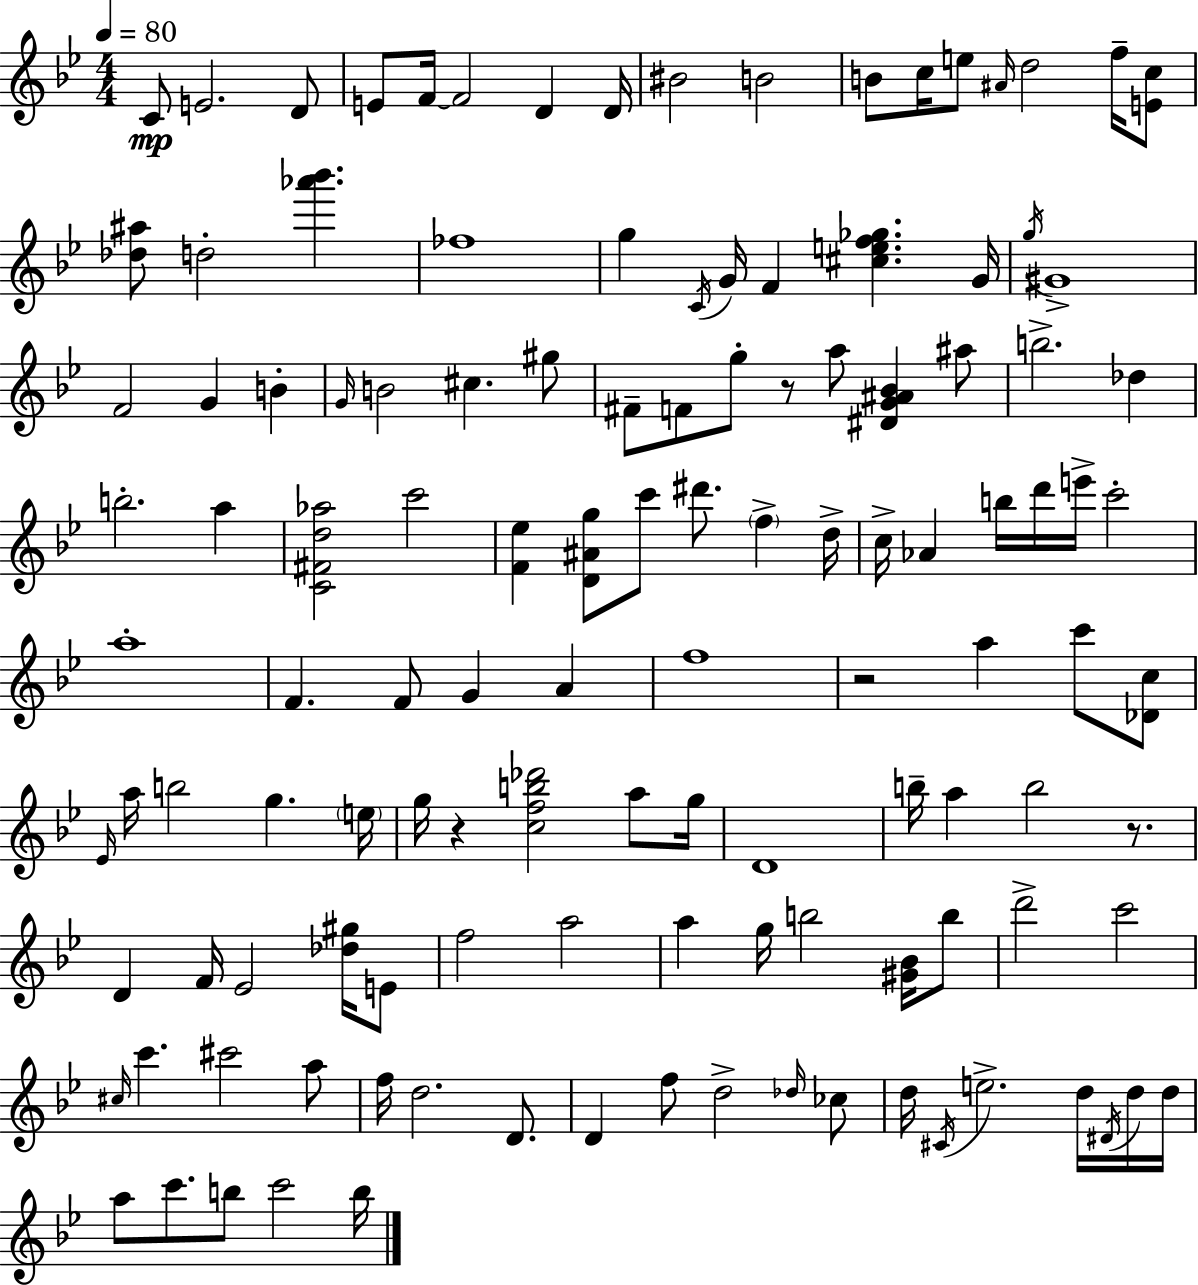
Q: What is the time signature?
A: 4/4